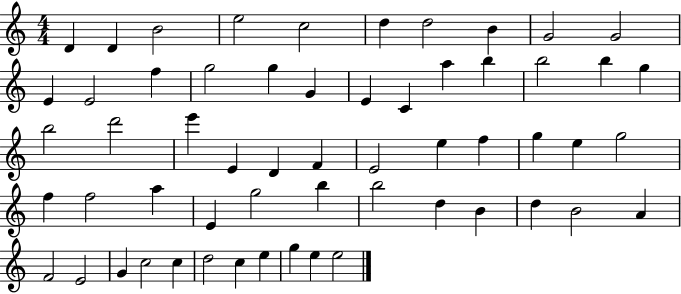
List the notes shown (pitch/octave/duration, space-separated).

D4/q D4/q B4/h E5/h C5/h D5/q D5/h B4/q G4/h G4/h E4/q E4/h F5/q G5/h G5/q G4/q E4/q C4/q A5/q B5/q B5/h B5/q G5/q B5/h D6/h E6/q E4/q D4/q F4/q E4/h E5/q F5/q G5/q E5/q G5/h F5/q F5/h A5/q E4/q G5/h B5/q B5/h D5/q B4/q D5/q B4/h A4/q F4/h E4/h G4/q C5/h C5/q D5/h C5/q E5/q G5/q E5/q E5/h